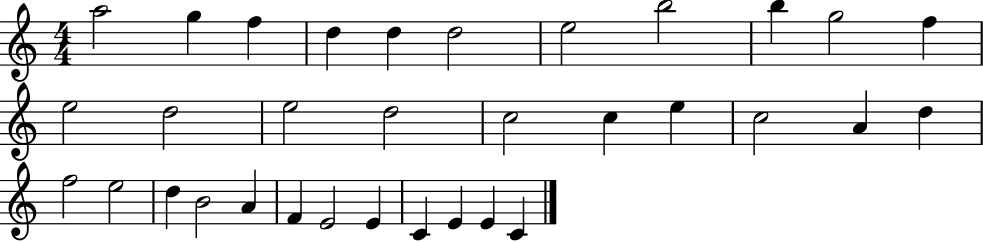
A5/h G5/q F5/q D5/q D5/q D5/h E5/h B5/h B5/q G5/h F5/q E5/h D5/h E5/h D5/h C5/h C5/q E5/q C5/h A4/q D5/q F5/h E5/h D5/q B4/h A4/q F4/q E4/h E4/q C4/q E4/q E4/q C4/q